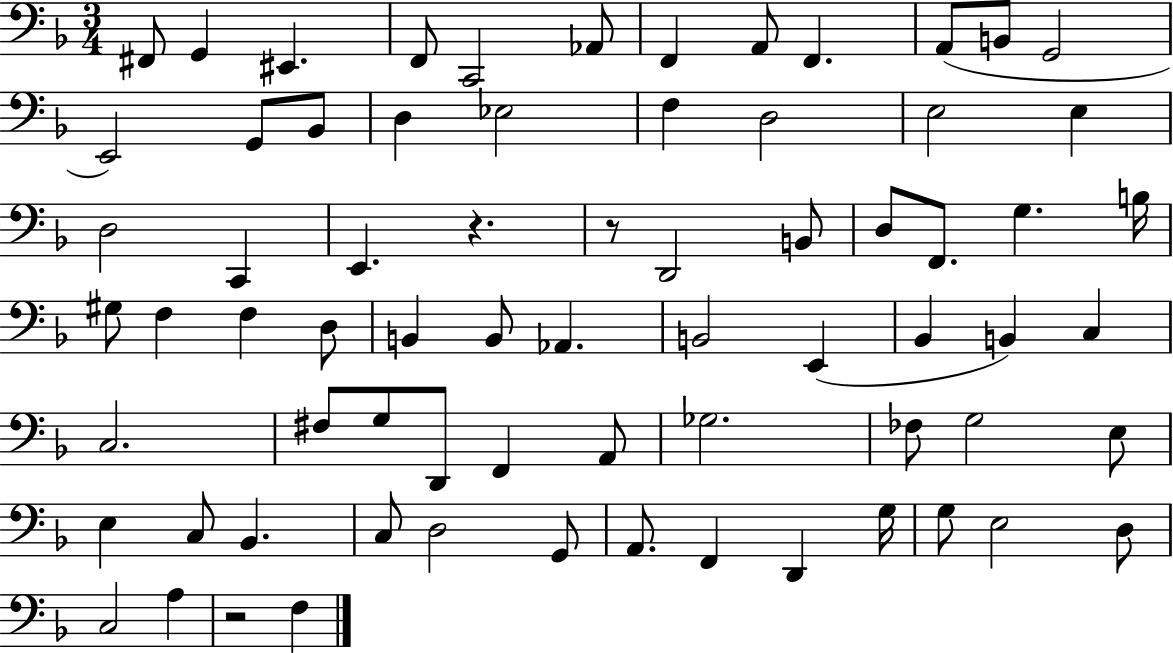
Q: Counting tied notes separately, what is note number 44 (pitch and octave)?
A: F#3